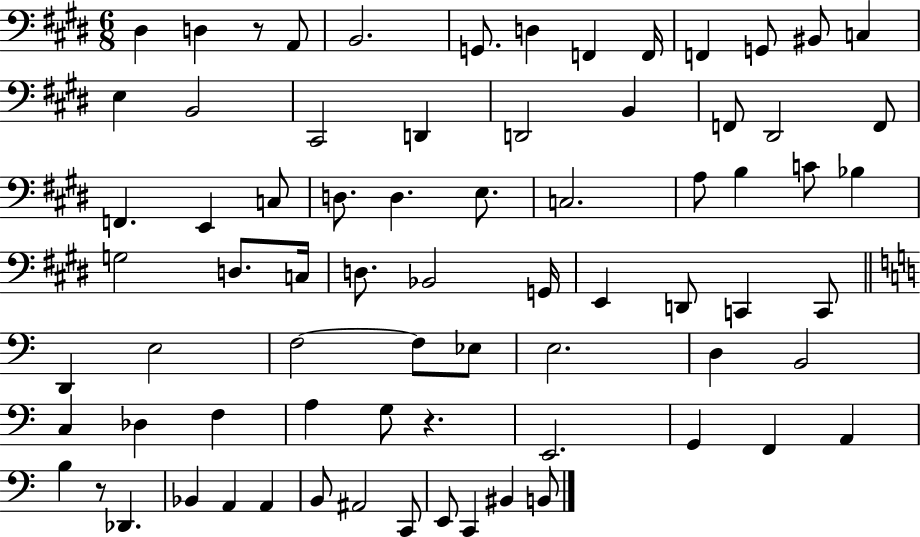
X:1
T:
M:6/8
L:1/8
K:E clef=bass
D,2 =D,2 z A,, | B,,6 | =G,,3/2 =D,2 =F,,2 =F,,/2 | =F,,2 =G,, ^B,, =C,2 |
E,2 B,,4 | C,,4 =D,,2 | =D,,4 B,,2 | =F,, D,,4 =F,, |
=F,,3 E,,2 =C, | =D,3/2 =D,3 E,3/2 | =C,6 | A, B,2 =C _B,2 |
=G,4 =D,3/2 =C,/2 | =D,3/2 _B,,4 =G,,/2 | E,,2 =D,, =C,,2 =C,, ||
K:Am clef=bass
D,,2 E,4 | F,4- F, _E, | E,6 | D,2 B,,4 |
C,2 _D,2 F,2 | A,2 G, z3 | E,,6 | G,,2 F,,2 A,,2 |
B,2 z _D,,3 | _B,,2 A,,2 A,,2 | B,, ^A,,4 C,, | E,, C,,2 ^B,,2 =B,, |]